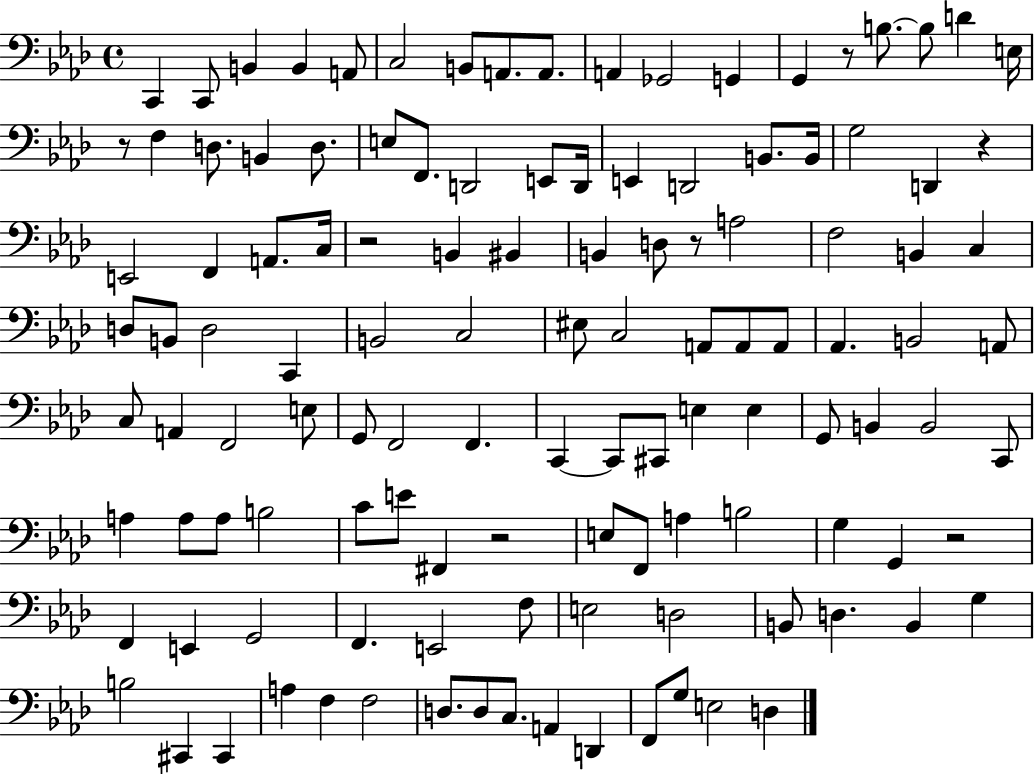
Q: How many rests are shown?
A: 7